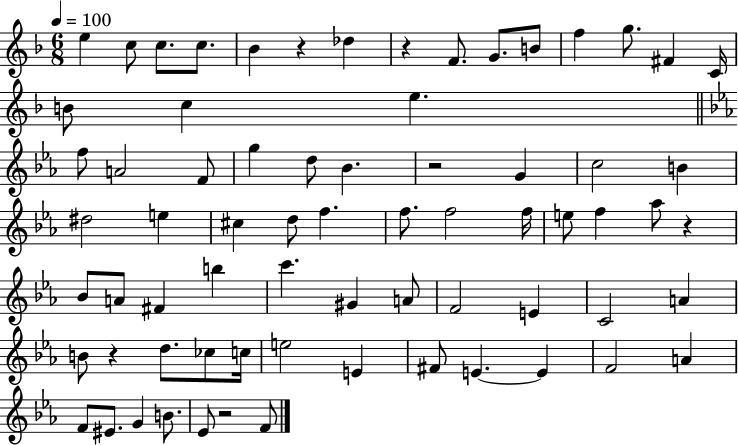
{
  \clef treble
  \numericTimeSignature
  \time 6/8
  \key f \major
  \tempo 4 = 100
  e''4 c''8 c''8. c''8. | bes'4 r4 des''4 | r4 f'8. g'8. b'8 | f''4 g''8. fis'4 c'16 | \break b'8 c''4 e''4. | \bar "||" \break \key c \minor f''8 a'2 f'8 | g''4 d''8 bes'4. | r2 g'4 | c''2 b'4 | \break dis''2 e''4 | cis''4 d''8 f''4. | f''8. f''2 f''16 | e''8 f''4 aes''8 r4 | \break bes'8 a'8 fis'4 b''4 | c'''4. gis'4 a'8 | f'2 e'4 | c'2 a'4 | \break b'8 r4 d''8. ces''8 c''16 | e''2 e'4 | fis'8 e'4.~ e'4 | f'2 a'4 | \break f'8 eis'8. g'4 b'8. | ees'8 r2 f'8 | \bar "|."
}